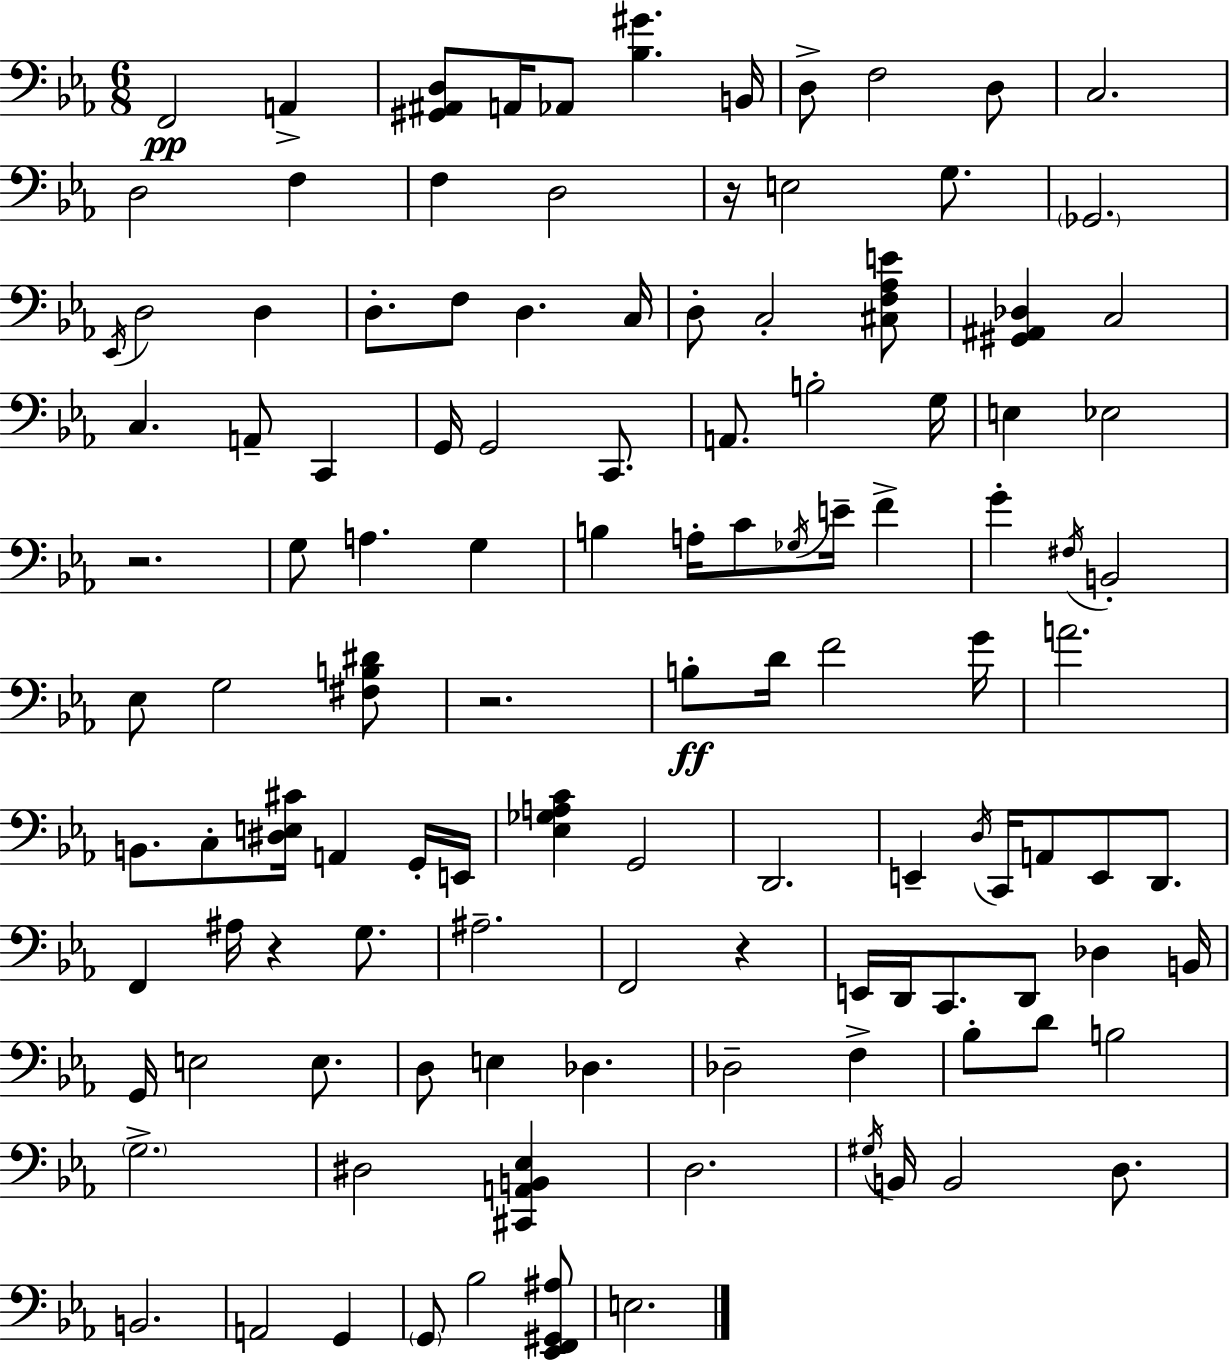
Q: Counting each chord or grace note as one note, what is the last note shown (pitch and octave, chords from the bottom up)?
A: E3